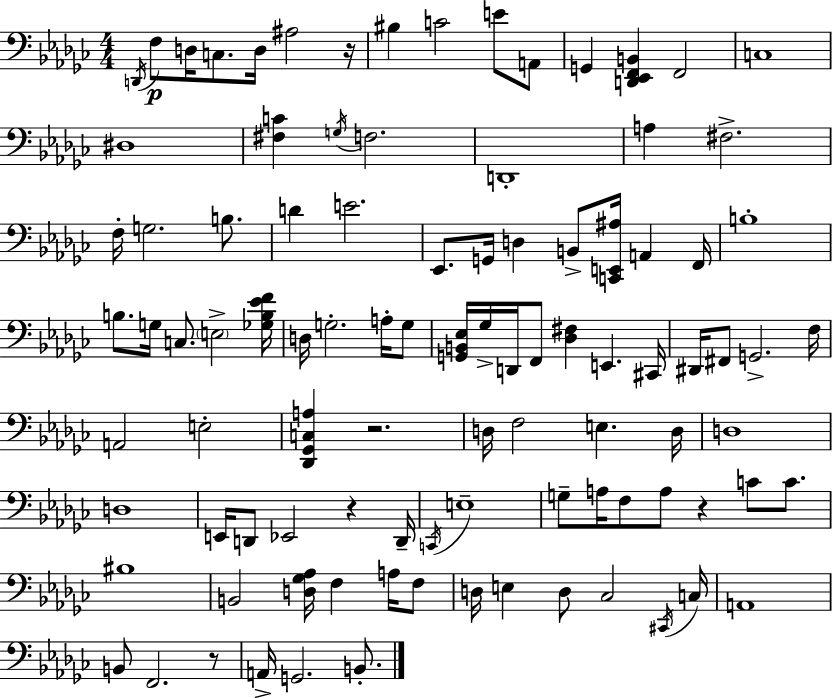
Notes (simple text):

{D2/s} F3/e D3/s C3/e. D3/s A#3/h R/s B#3/q C4/h E4/e A2/e G2/q [D2,Eb2,F2,B2]/q F2/h C3/w D#3/w [F#3,C4]/q {G3/s} F3/h. D2/w A3/q F#3/h. F3/s G3/h. B3/e. D4/q E4/h. Eb2/e. G2/s D3/q B2/e [C2,E2,A#3]/s A2/q F2/s B3/w B3/e. G3/s C3/e. E3/h [Gb3,B3,Eb4,F4]/s D3/s G3/h. A3/s G3/e [G2,B2,Eb3]/s Gb3/s D2/s F2/e [Db3,F#3]/q E2/q. C#2/s D#2/s F#2/e G2/h. F3/s A2/h E3/h [Db2,Gb2,C3,A3]/q R/h. D3/s F3/h E3/q. D3/s D3/w D3/w E2/s D2/e Eb2/h R/q D2/s {C2/s} E3/w G3/e A3/s F3/e A3/e R/q C4/e C4/e. B#3/w B2/h [D3,Gb3,Ab3]/s F3/q A3/s F3/e D3/s E3/q D3/e Cb3/h {C#2/s} C3/s A2/w B2/e F2/h. R/e A2/s G2/h. B2/e.